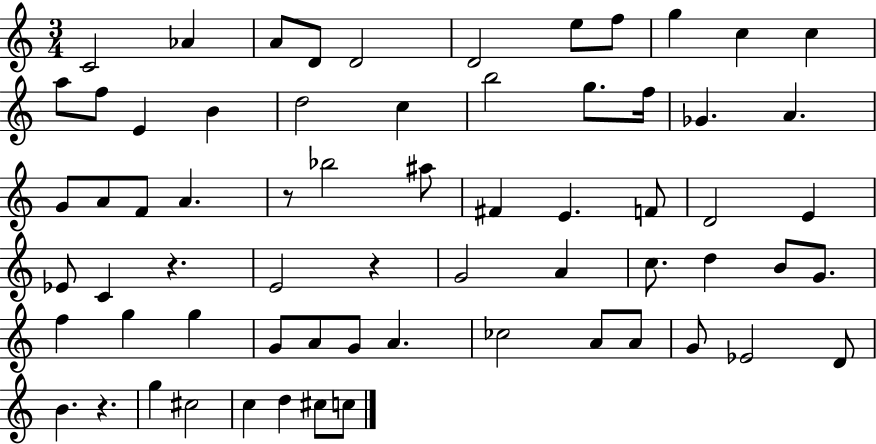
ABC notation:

X:1
T:
M:3/4
L:1/8
K:C
C4 _A2 | A D D4 | D4 e f | g2 c2 c2 |
a f E2 B2 | d4 c2 | b4 g3/2 f/2 | _G3 A3 |
G A F A3 | z _b4 ^a | ^F2 E3 =F | D4 E2 |
_E C2 z3 | E4 z2 | G4 A2 | c3/2 d2 B G3/2 |
f2 g2 g2 | G A G A3 | _c4 A A | G _E4 D |
B3 z3 | g2 ^c4 | c2 d2 ^c =c |]